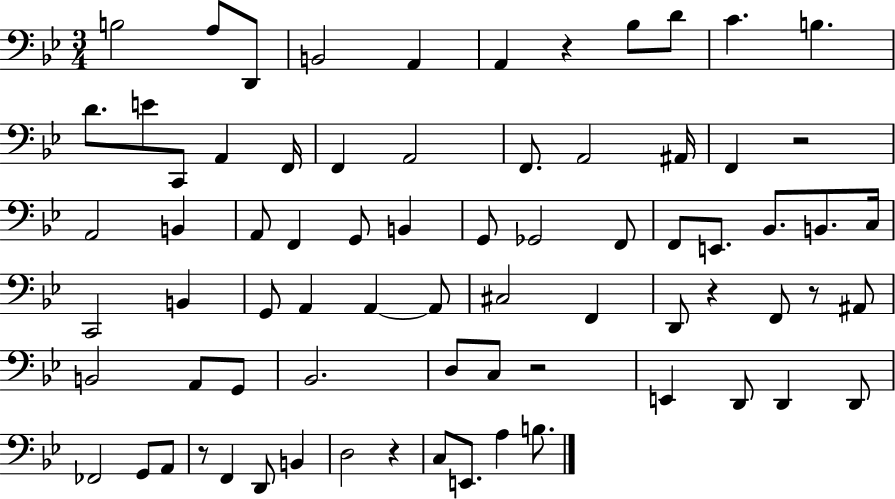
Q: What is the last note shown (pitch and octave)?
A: B3